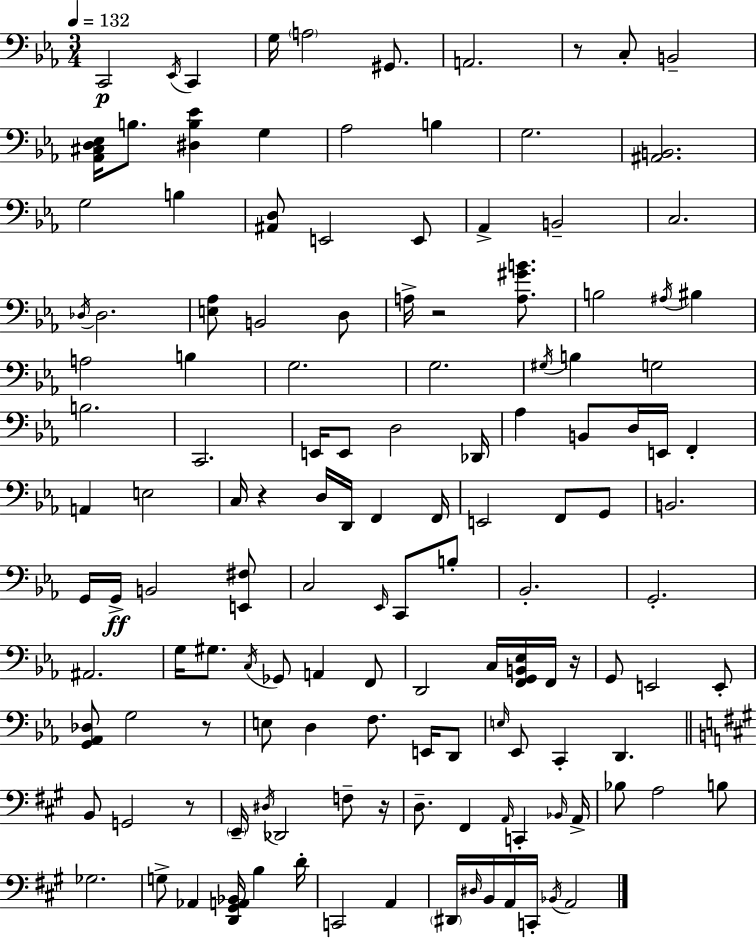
{
  \clef bass
  \numericTimeSignature
  \time 3/4
  \key ees \major
  \tempo 4 = 132
  c,2\p \acciaccatura { ees,16 } c,4 | g16 \parenthesize a2 gis,8. | a,2. | r8 c8-. b,2-- | \break <aes, cis d ees>16 b8. <dis b ees'>4 g4 | aes2 b4 | g2. | <ais, b,>2. | \break g2 b4 | <ais, d>8 e,2 e,8 | aes,4-> b,2-- | c2. | \break \acciaccatura { des16 } des2. | <e aes>8 b,2 d8 | a16-> r2 <a gis' b'>8. | b2 \acciaccatura { ais16 } bis4 | \break a2 b4 | g2. | g2. | \acciaccatura { gis16 } b4 g2 | \break b2. | c,2. | e,16 e,8 d2 des,16 | aes4 b,8 d16 e,16 f,4-. | \break a,4 e2 | c16 r4 d16 d,16 f,4 f,16 | e,2 f,8 g,8 | b,2. | \break g,16 g,16->\ff b,2 <e, fis>8 | c2 \grace { ees,16 } c,8 b8-. | bes,2.-. | g,2.-. | \break ais,2. | g16 gis8. \acciaccatura { c16 } ges,8 a,4 f,8 | d,2 c16 <f, g, b, ees>16 f,16 r16 | g,8 e,2 e,8-. | \break <g, aes, des>8 g2 r8 | e8 d4 f8. e,16 d,8 | \grace { e16 } ees,8 c,4-. d,4. | \bar "||" \break \key a \major b,8 g,2 r8 | \parenthesize e,16-- \acciaccatura { dis16 } des,2 f8-- r16 | d8.-- fis,4 \grace { a,16 } c,4-. \grace { bes,16 } a,16-> | bes8 a2 b8 | \break ges2. | g8-> aes,4 <d, gis, a, bes,>16 b4 d'16-. | c,2 a,4 | \parenthesize dis,16 \grace { dis16 } b,16 a,16 c,16-. \acciaccatura { bes,16 } a,2 | \break \bar "|."
}